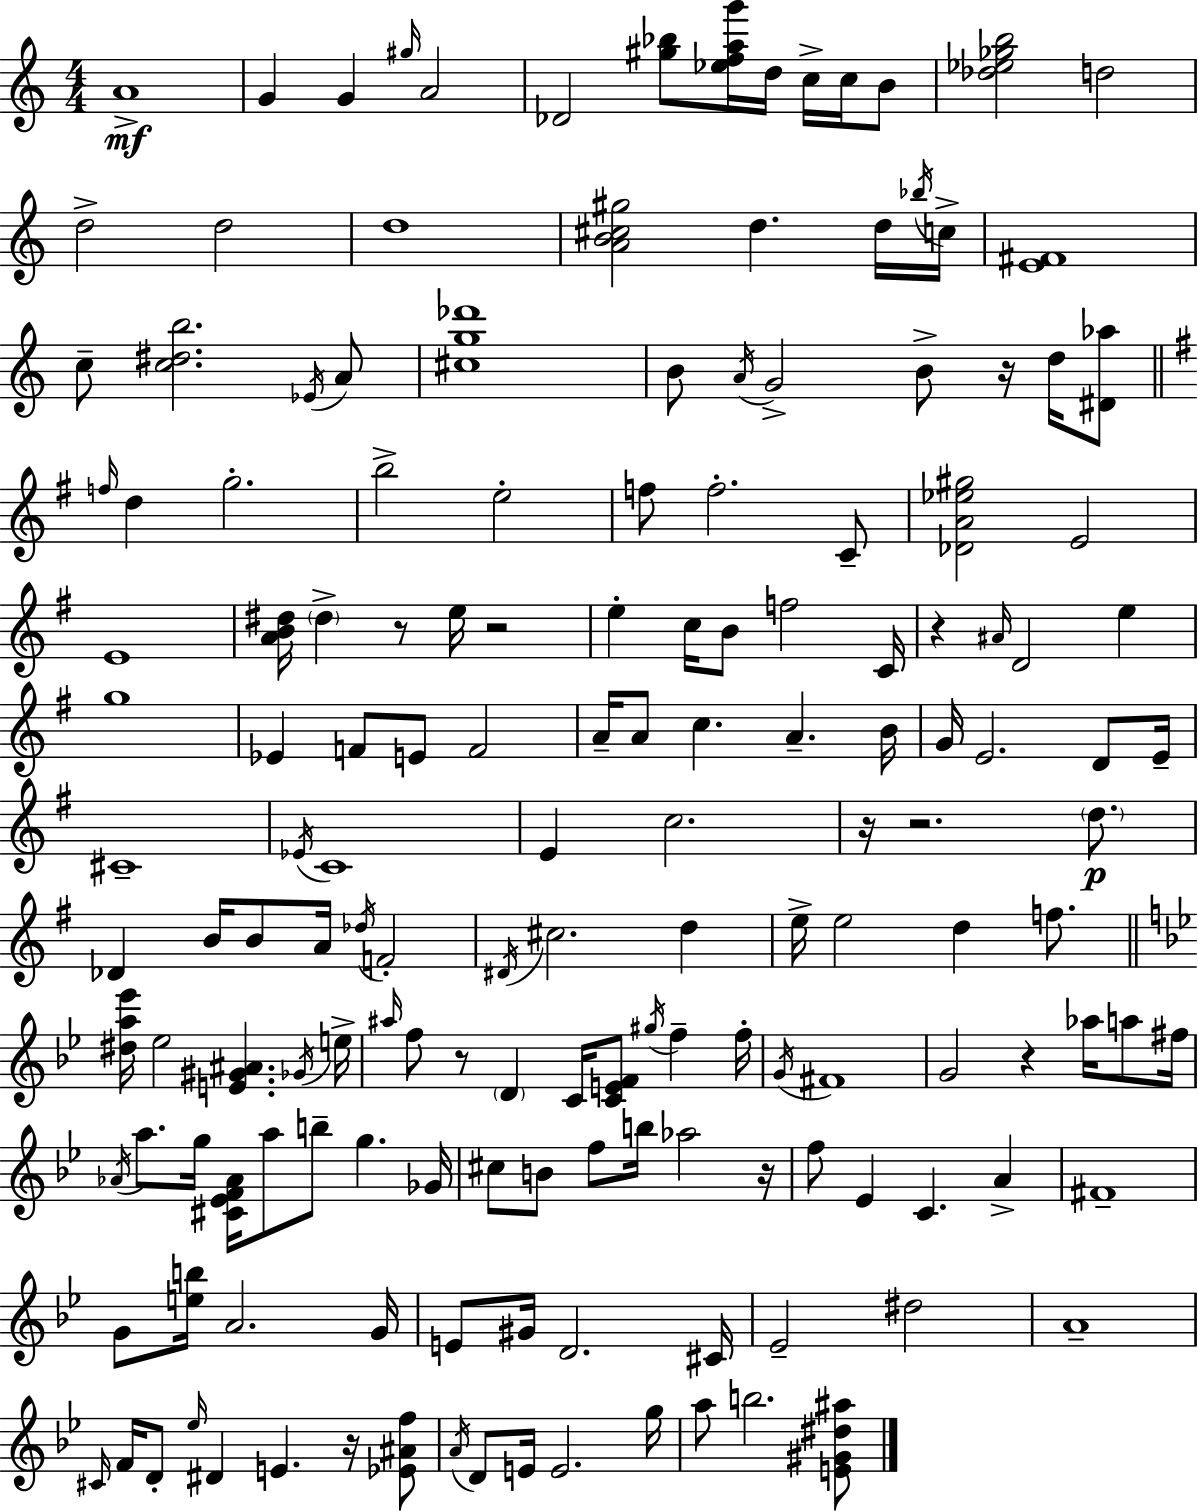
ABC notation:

X:1
T:
M:4/4
L:1/8
K:C
!mf!!accent!A8 | G2 G2 {^g/2} A4 | _D4 [^g_b] [_efa=g']/2 =d/2 !accent!c/2 c/2 =B | [_d_e_gb]4 =d4 |
!accent!d4 d4 | d8 | [AB^c^g]4 d3 d/2 {/_b/2} !accent!=c/2 | [E^F]8 |
!tenuto!c [c^db]6 {/_E/2} A | [^cg_d']8 | B {/A/2} !accent!G4 !accent!B z/2 d/2 [^D_a] ||
K:G
{=f/2} d2 .g6 | !accent!b4 .e4 | =f .=f6 !tenuto!C | [_DA_e^g]4 =E4 |
E8 | [AB^d]/2 !accent!^d2 z e/2 z4 | .e2 c/2 B =f4 C/2 | z2 {^A/2} D4 e2 |
g8 | _E2 =F =E =F4 | !tenuto!A/2 A c3 !tenuto!A3 B/2 | G/2 E6 D !tenuto!E/2 |
!tenuto!^C8 | {/_E/2} C8 | E2 c6 | z/2 z6 !p!d3/2 |
_D2 B/2 B A/2 {/_d/2} .=F4 | {/^D/2} ^c6 =d2 | !accent!e/2 e4 d2 =f3/2 ||
K:Gm
[^dae']/2 e4 [=E^G^A]3 {/_G/2} !accent!=e/2 | {^a/2} f z D2 C/2 [C=EF] {/^g/2} !tenuto!f2 .f/2 | {/G/2} ^F8 | G4 z2 _a/2 =a ^f/2 |
{/_A/2} =a3/2 g/2 [^CEF_A]/2 =a !tenuto!=b g3 _G/2 | ^c =B f =b/2 _a4 z/2 | f E2 C3 !accent!A2 | !tenuto!^F8 |
G [=e=b]/2 A6 G/2 | =E ^G/2 D6 ^C/2 | !tenuto!E4 ^d4 | !tenuto!A8 |
{^C/2} F/2 .D {e/2} ^D2 =E3 z/2 [_E^Af] | {/A/2} D =E/2 =E6 g/2 | a =b6 [=E^G^d^a] |]